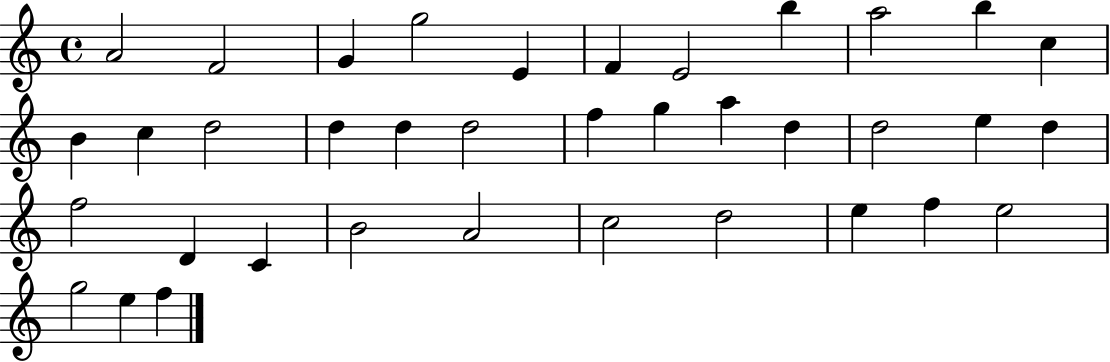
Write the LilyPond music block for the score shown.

{
  \clef treble
  \time 4/4
  \defaultTimeSignature
  \key c \major
  a'2 f'2 | g'4 g''2 e'4 | f'4 e'2 b''4 | a''2 b''4 c''4 | \break b'4 c''4 d''2 | d''4 d''4 d''2 | f''4 g''4 a''4 d''4 | d''2 e''4 d''4 | \break f''2 d'4 c'4 | b'2 a'2 | c''2 d''2 | e''4 f''4 e''2 | \break g''2 e''4 f''4 | \bar "|."
}